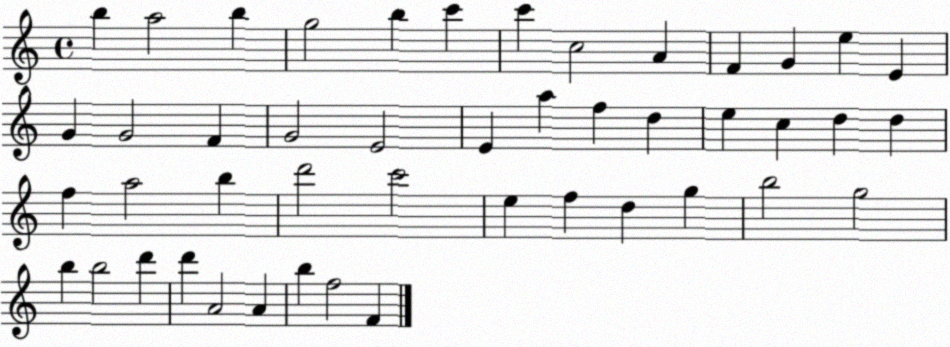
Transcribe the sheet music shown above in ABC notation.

X:1
T:
M:C
L:1/8
K:C
b2 a4 b2 | g4 b2 c'2 | c'2 c4 A2 | F2 G2 e2 E2 |
G2 G4 F2 | G4 E4 | E2 a2 f2 d2 | e2 c2 d2 d2 |
f2 a4 b2 | d'4 c'4 | e2 f2 d2 g2 | b4 g4 |
b2 b4 d'2 | d'2 A4 A2 | b2 f4 F2 |]